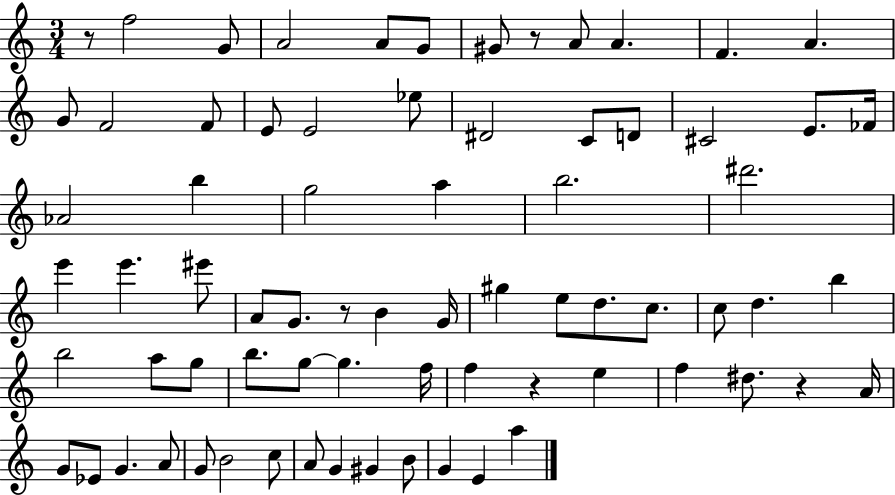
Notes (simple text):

R/e F5/h G4/e A4/h A4/e G4/e G#4/e R/e A4/e A4/q. F4/q. A4/q. G4/e F4/h F4/e E4/e E4/h Eb5/e D#4/h C4/e D4/e C#4/h E4/e. Fb4/s Ab4/h B5/q G5/h A5/q B5/h. D#6/h. E6/q E6/q. E#6/e A4/e G4/e. R/e B4/q G4/s G#5/q E5/e D5/e. C5/e. C5/e D5/q. B5/q B5/h A5/e G5/e B5/e. G5/e G5/q. F5/s F5/q R/q E5/q F5/q D#5/e. R/q A4/s G4/e Eb4/e G4/q. A4/e G4/e B4/h C5/e A4/e G4/q G#4/q B4/e G4/q E4/q A5/q